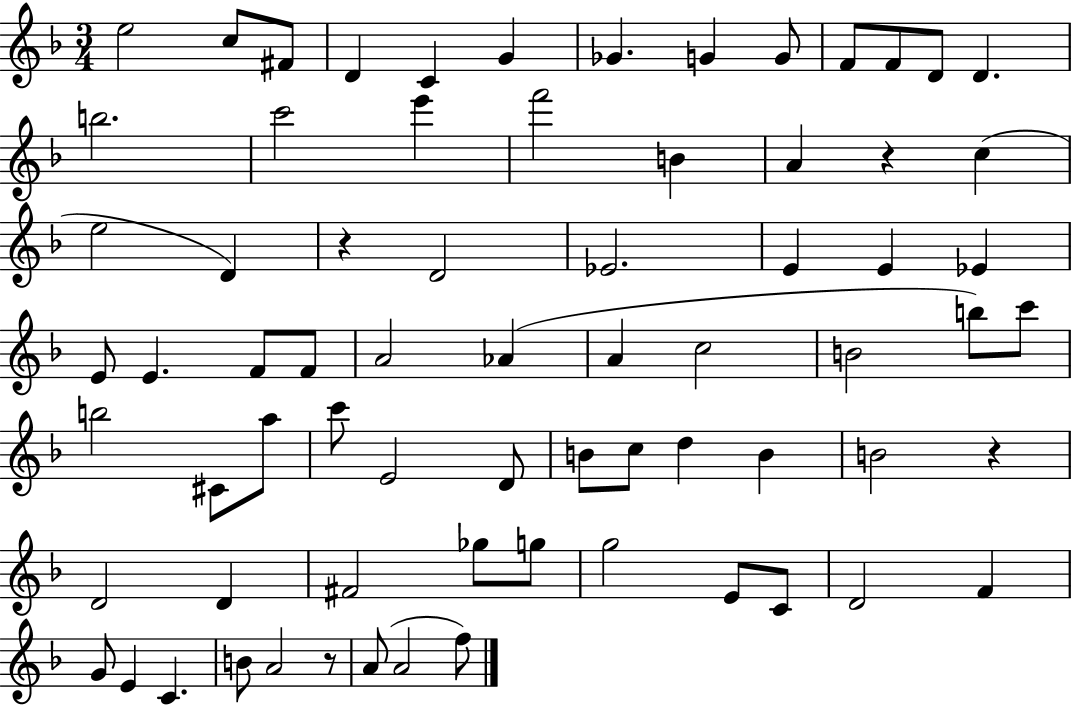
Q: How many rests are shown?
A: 4